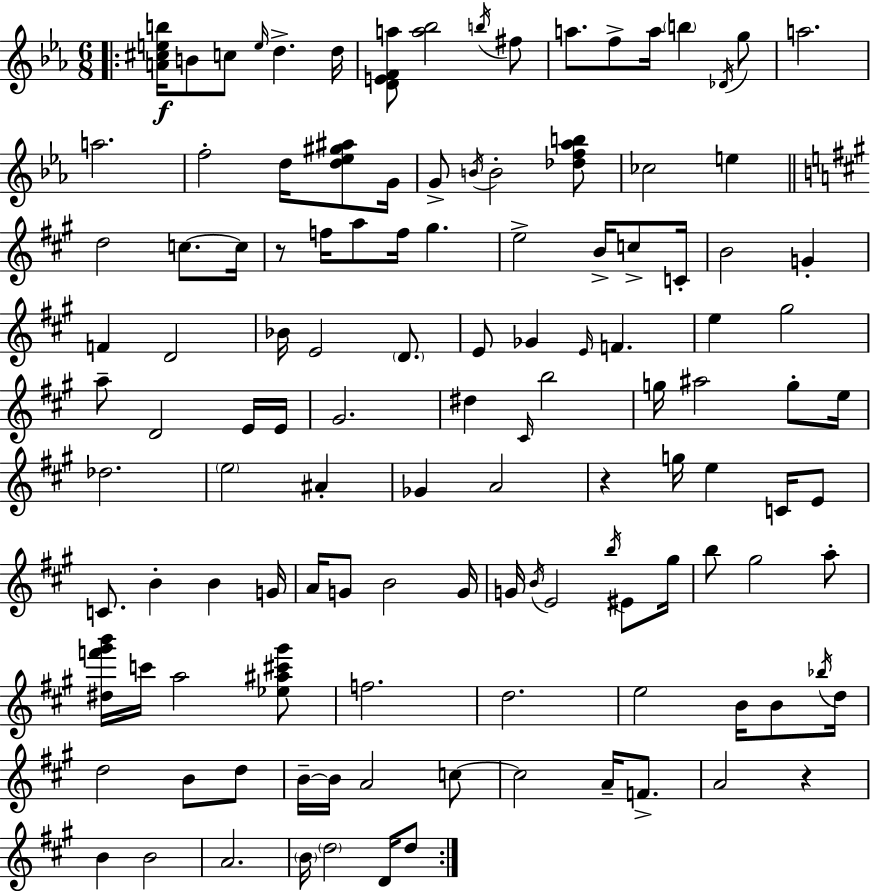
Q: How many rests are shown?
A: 3